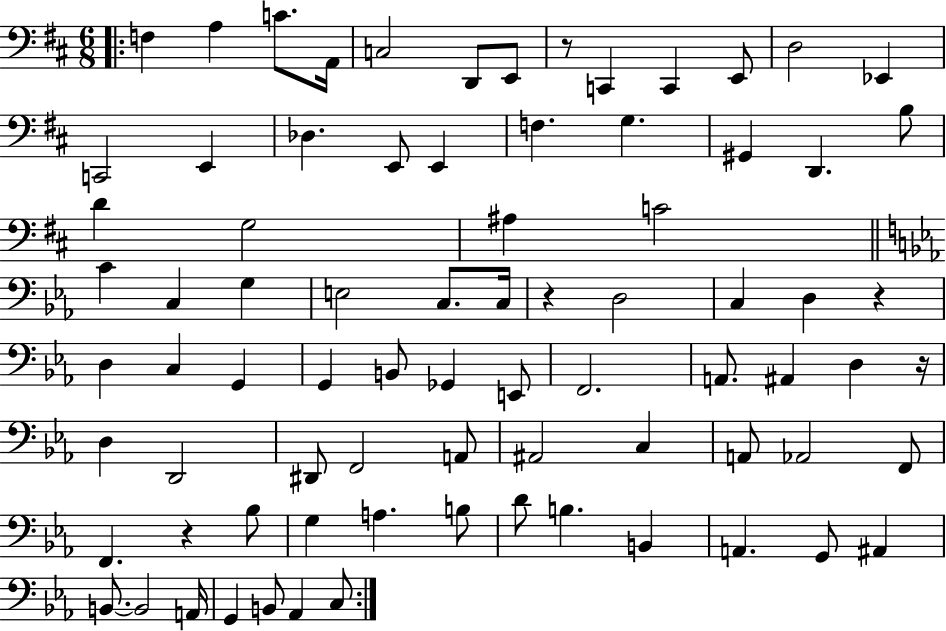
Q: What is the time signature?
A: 6/8